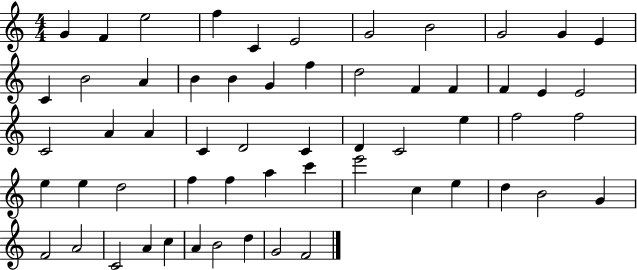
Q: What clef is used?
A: treble